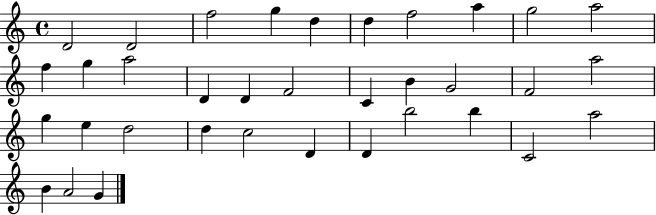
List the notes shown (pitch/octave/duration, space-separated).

D4/h D4/h F5/h G5/q D5/q D5/q F5/h A5/q G5/h A5/h F5/q G5/q A5/h D4/q D4/q F4/h C4/q B4/q G4/h F4/h A5/h G5/q E5/q D5/h D5/q C5/h D4/q D4/q B5/h B5/q C4/h A5/h B4/q A4/h G4/q